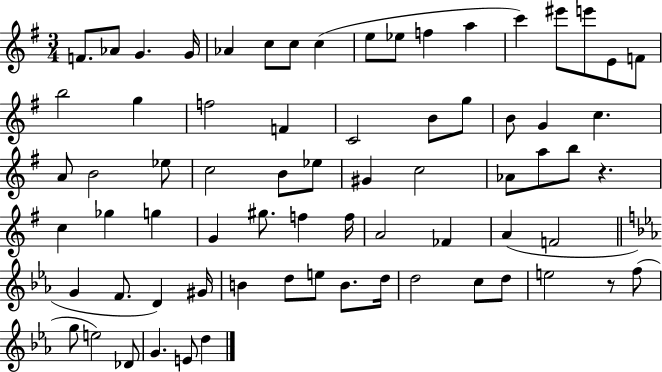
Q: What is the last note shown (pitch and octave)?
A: D5